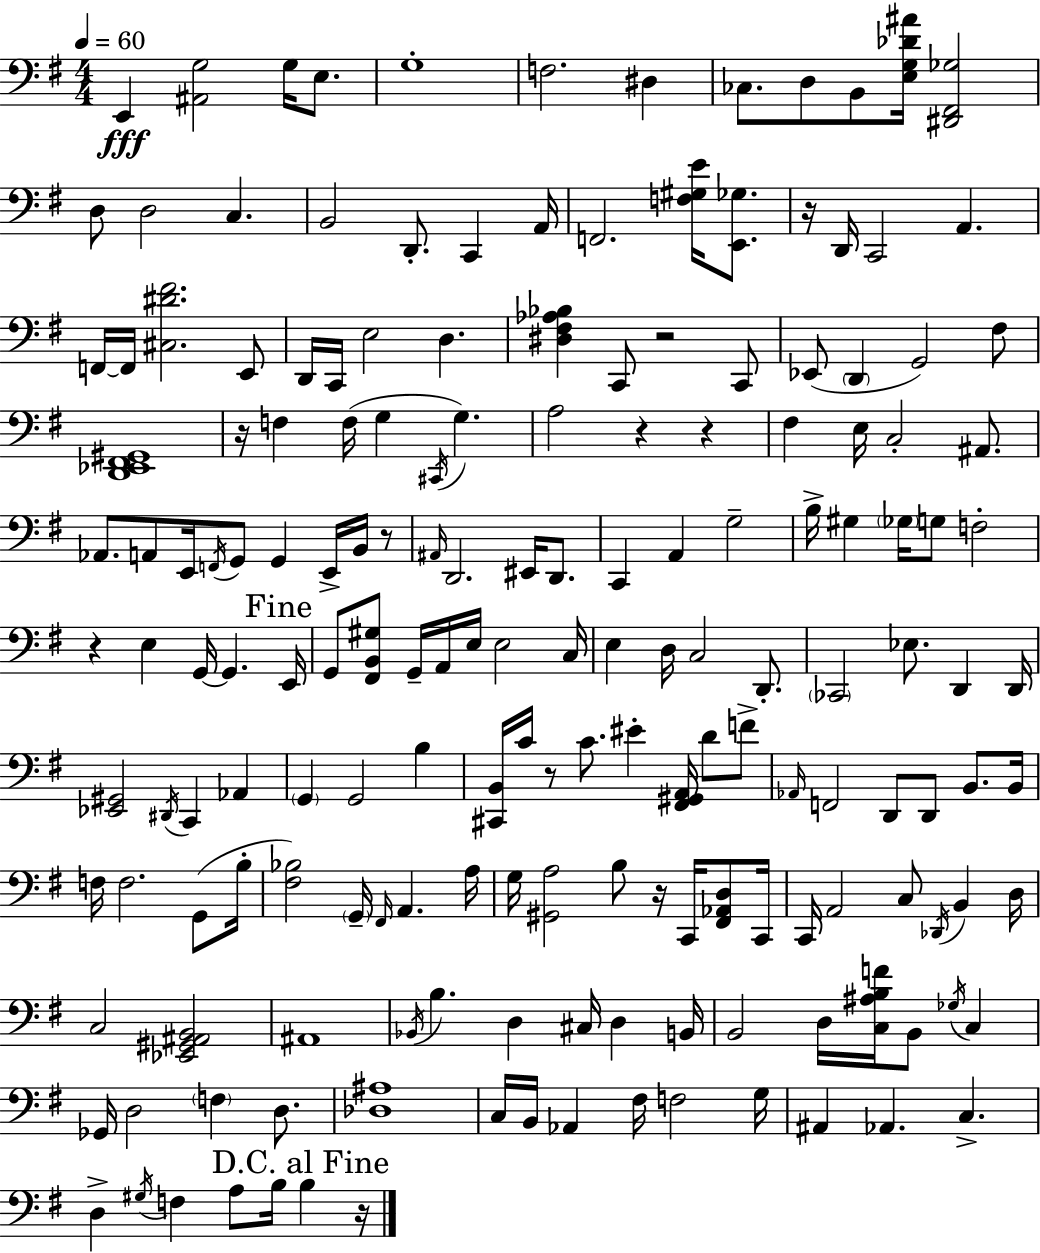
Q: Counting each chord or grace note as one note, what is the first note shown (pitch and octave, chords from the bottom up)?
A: E2